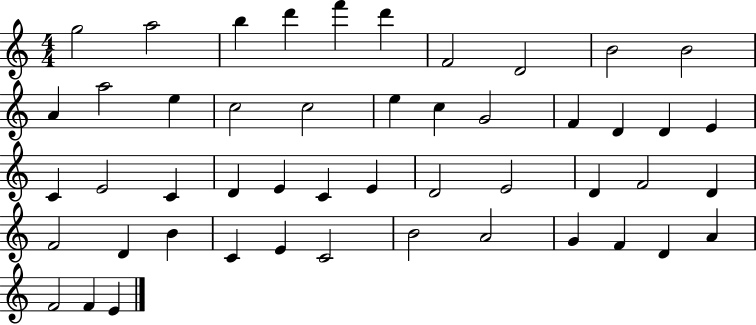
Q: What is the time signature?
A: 4/4